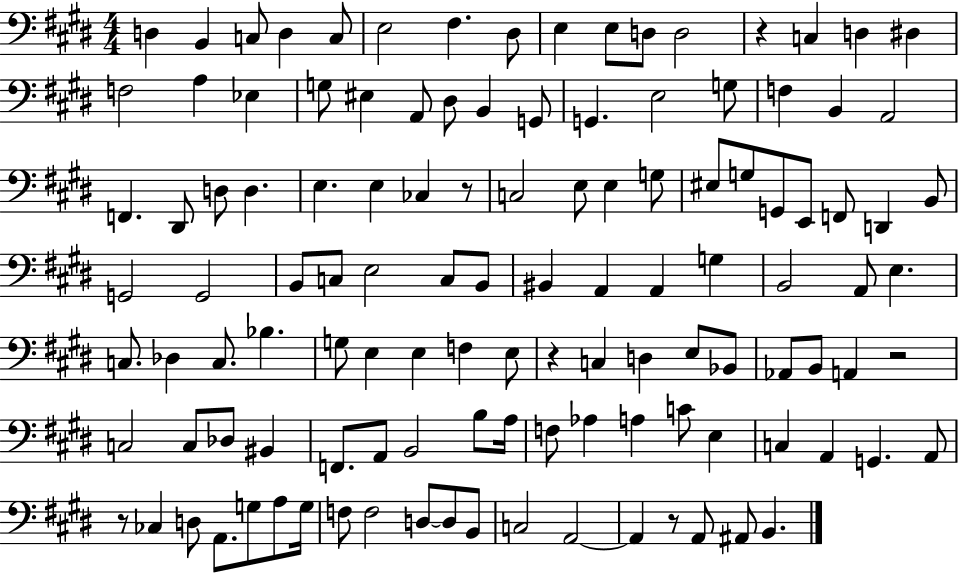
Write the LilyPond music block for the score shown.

{
  \clef bass
  \numericTimeSignature
  \time 4/4
  \key e \major
  d4 b,4 c8 d4 c8 | e2 fis4. dis8 | e4 e8 d8 d2 | r4 c4 d4 dis4 | \break f2 a4 ees4 | g8 eis4 a,8 dis8 b,4 g,8 | g,4. e2 g8 | f4 b,4 a,2 | \break f,4. dis,8 d8 d4. | e4. e4 ces4 r8 | c2 e8 e4 g8 | eis8 g8 g,8 e,8 f,8 d,4 b,8 | \break g,2 g,2 | b,8 c8 e2 c8 b,8 | bis,4 a,4 a,4 g4 | b,2 a,8 e4. | \break c8. des4 c8. bes4. | g8 e4 e4 f4 e8 | r4 c4 d4 e8 bes,8 | aes,8 b,8 a,4 r2 | \break c2 c8 des8 bis,4 | f,8. a,8 b,2 b8 a16 | f8 aes4 a4 c'8 e4 | c4 a,4 g,4. a,8 | \break r8 ces4 d8 a,8. g8 a8 g16 | f8 f2 d8~ d8 b,8 | c2 a,2~ | a,4 r8 a,8 ais,8 b,4. | \break \bar "|."
}